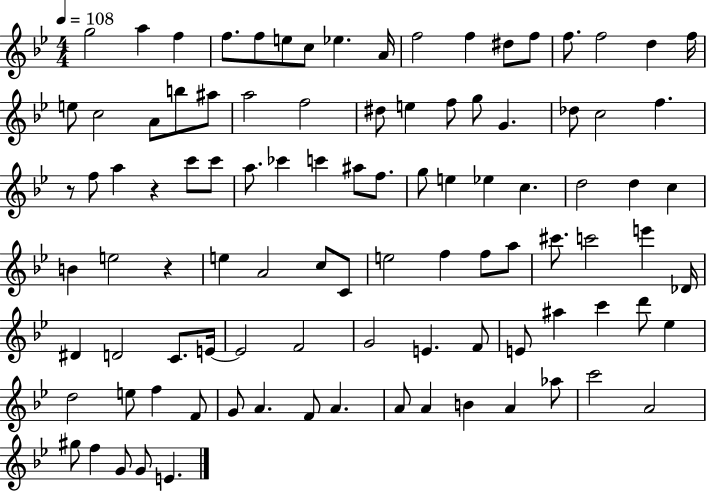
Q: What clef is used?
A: treble